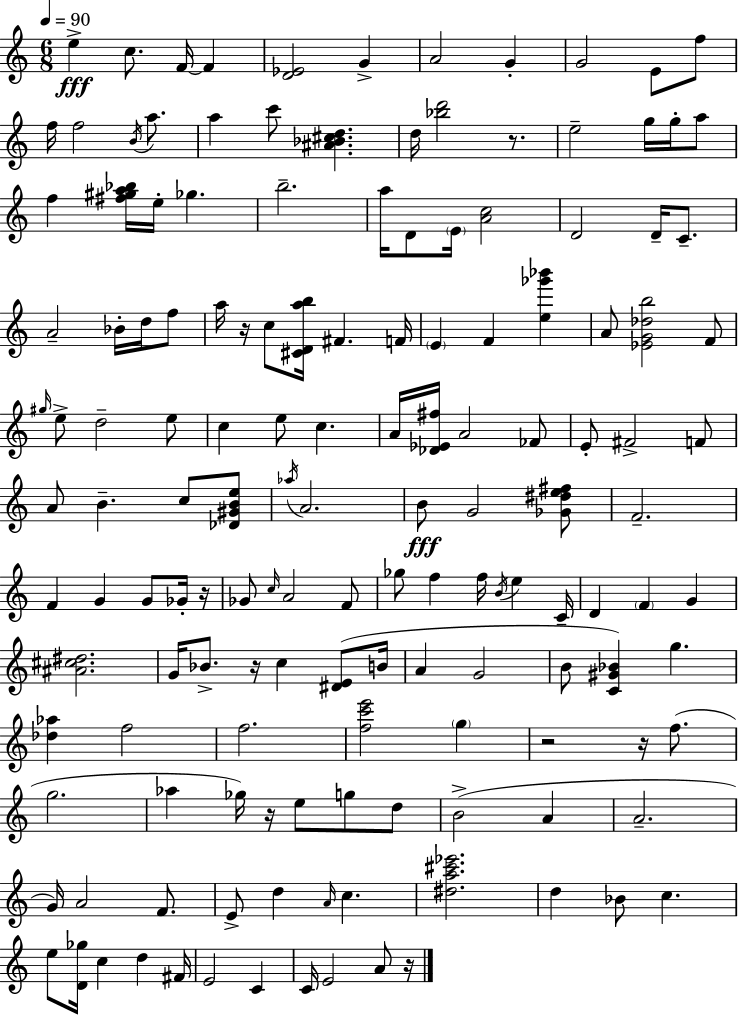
E5/q C5/e. F4/s F4/q [D4,Eb4]/h G4/q A4/h G4/q G4/h E4/e F5/e F5/s F5/h {B4/s} A5/e. A5/q C6/e [A#4,Bb4,C#5,D5]/q. D5/s [Bb5,D6]/h R/e. E5/h G5/s G5/s A5/e F5/q [F#5,G#5,A5,Bb5]/s E5/s Gb5/q. B5/h. A5/s D4/e E4/s [A4,C5]/h D4/h D4/s C4/e. A4/h Bb4/s D5/s F5/e A5/s R/s C5/e [C#4,D4,A5,B5]/s F#4/q. F4/s E4/q F4/q [E5,Gb6,Bb6]/q A4/e [Eb4,G4,Db5,B5]/h F4/e {G#5/s} E5/e D5/h E5/e C5/q E5/e C5/q. A4/s [Db4,Eb4,F#5]/s A4/h Fb4/e E4/e F#4/h F4/e A4/e B4/q. C5/e [Db4,G#4,B4,E5]/e {Ab5/s} A4/h. B4/e G4/h [Gb4,D#5,E5,F#5]/e F4/h. F4/q G4/q G4/e Gb4/s R/s Gb4/e {C5/s} A4/h F4/e Gb5/e F5/q F5/s {B4/s} E5/q C4/s D4/q F4/q G4/q [A#4,C#5,D#5]/h. G4/s Bb4/e. R/s C5/q [D#4,E4]/e B4/s A4/q G4/h B4/e [C4,G#4,Bb4]/q G5/q. [Db5,Ab5]/q F5/h F5/h. [F5,C6,E6]/h G5/q R/h R/s F5/e. G5/h. Ab5/q Gb5/s R/s E5/e G5/e D5/e B4/h A4/q A4/h. G4/s A4/h F4/e. E4/e D5/q {A4/s} C5/q. [D#5,A5,C#6,Eb6]/h. D5/q Bb4/e C5/q. E5/e [D4,Gb5]/s C5/q D5/q F#4/s E4/h C4/q C4/s E4/h A4/e R/s